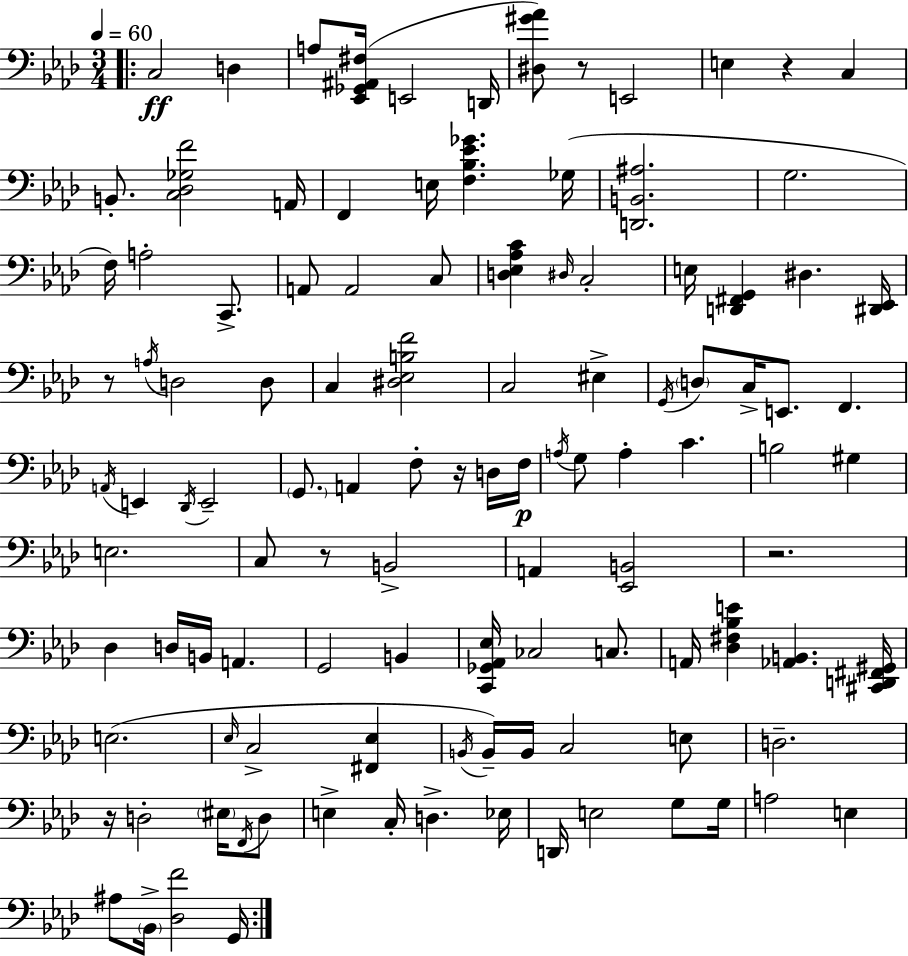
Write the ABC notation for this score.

X:1
T:
M:3/4
L:1/8
Q:1/4=60
K:Ab clef=bass
|: !ff!C,4 =D,2 | =A, ([E,,_G,,^A,,^F,]/2 =E,,4 =D,,/2 | [^D,^GA]) z =E,,4 | =E,2 z2 C,2 |
.=B,,3/2 [C,D,_G,F]4 =A,,/2 | F,,2 =E,/2 [F,B,_E_G]3 (_G,/2 | [=D,,=B,,^A,]6 | G,6 |
F,/2) .=A,4 !accent!C,,3/2 | =A,, =A,,4 C, | [=D,E,A,C]2 {^D,/2} .C,4 | =E,/2 [=D,,^F,,G,,]2 ^D,3 [^D,,_E,,]/2 |
z {/=A,/2} =D,4 =D, | C,2 [^D,E,=B,F]4 | C,4 !accent!^E,2 | {/G,,/2} =D, !accent!C,/2 =E,,3/2 F,,3 |
{/=A,,/2} =E,,2 {/D,,/2} !tenuto!=E,,4 | G,,3/2 =A,,2 .F, z/2 =D,/2 !p!F,/2 | {/=A,/2} G, .=A,2 C3 | =B,4 ^G,2 |
=E,6 | C, z !accent!=B,,4 | =A,,2 [E,,=B,,]4 | z6 |
D,2 =D,/2 =B,,/2 =A,,3 | G,,4 =B,,2 | [C,,_G,,A,,E,]/2 _C,4 =C,3/2 | =A,,/2 [D,^F,B,=E]2 [_A,,=B,,]3 [^C,,=D,,^F,,^G,,]/2 |
(=E,6 | {E,/2} !accent!C,4 [^F,,E,]2 | {/=B,,/2} !tenuto!=B,,/2) =B,,/2 C,4 =E, | !tenuto!=D,6 |
z/2 .=D,4 ^E,/2 {/F,,/2} =D, | !accent!=E,2 .C,/2 !accent!=D,3 _E,/2 | =D,,/2 =E,4 G, G,/2 | =A,4 =E,2 |
^A, !accent!B,,/2 [D,F]4 G,,/2 :|